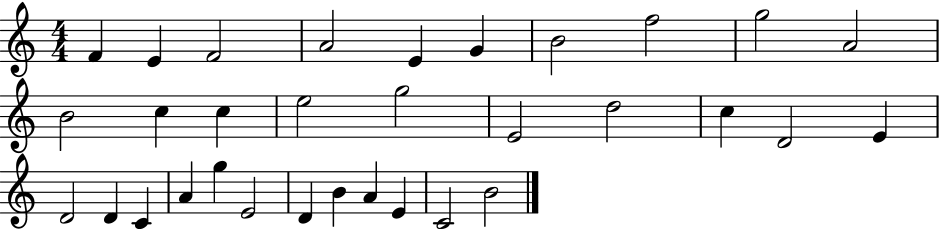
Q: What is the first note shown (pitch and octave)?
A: F4